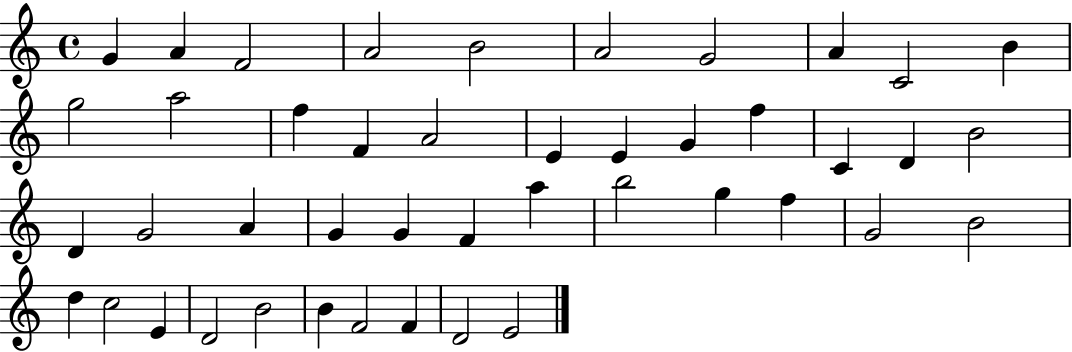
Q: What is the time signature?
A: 4/4